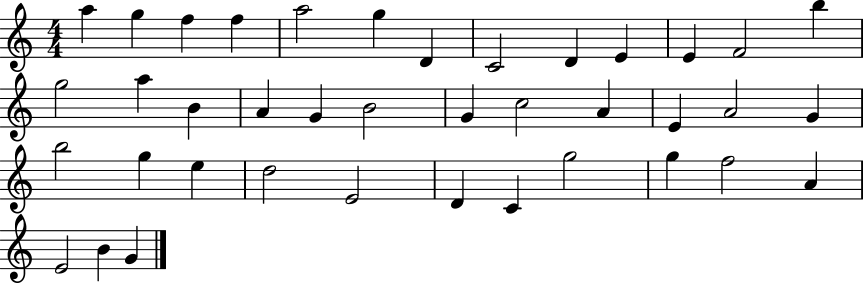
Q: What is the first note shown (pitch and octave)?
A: A5